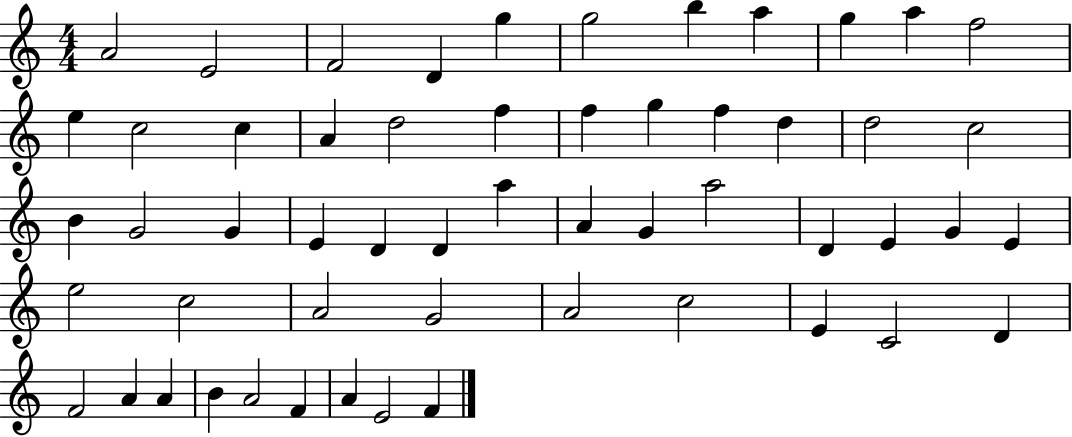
{
  \clef treble
  \numericTimeSignature
  \time 4/4
  \key c \major
  a'2 e'2 | f'2 d'4 g''4 | g''2 b''4 a''4 | g''4 a''4 f''2 | \break e''4 c''2 c''4 | a'4 d''2 f''4 | f''4 g''4 f''4 d''4 | d''2 c''2 | \break b'4 g'2 g'4 | e'4 d'4 d'4 a''4 | a'4 g'4 a''2 | d'4 e'4 g'4 e'4 | \break e''2 c''2 | a'2 g'2 | a'2 c''2 | e'4 c'2 d'4 | \break f'2 a'4 a'4 | b'4 a'2 f'4 | a'4 e'2 f'4 | \bar "|."
}